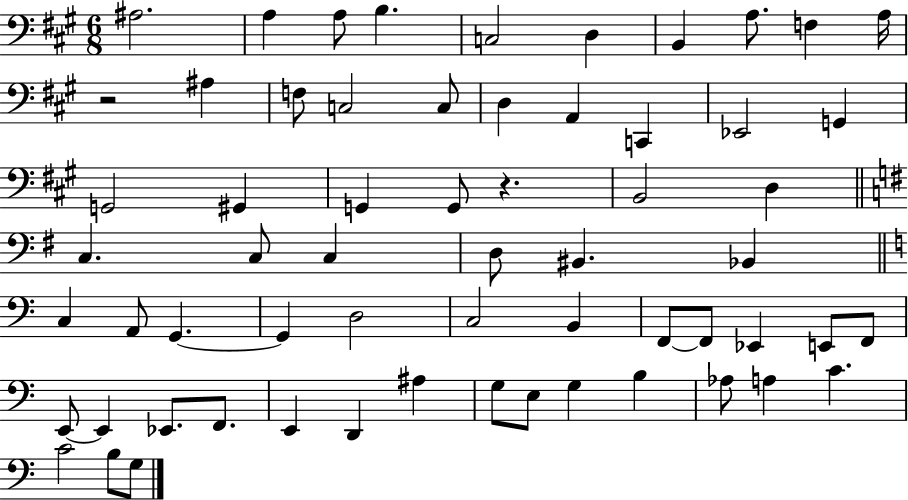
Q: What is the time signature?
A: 6/8